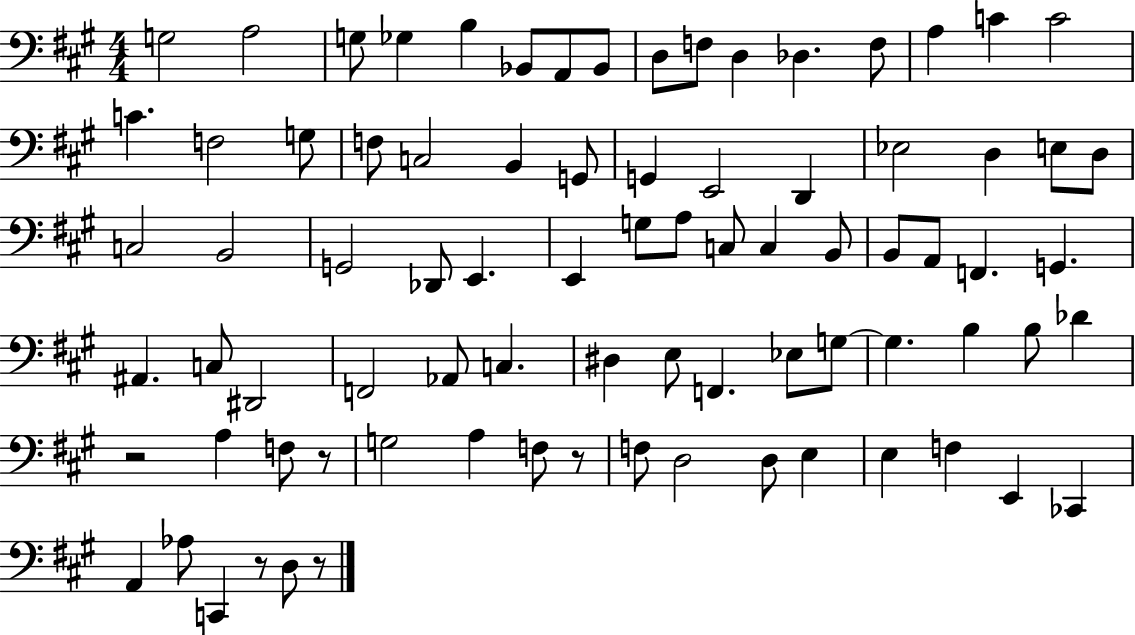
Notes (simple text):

G3/h A3/h G3/e Gb3/q B3/q Bb2/e A2/e Bb2/e D3/e F3/e D3/q Db3/q. F3/e A3/q C4/q C4/h C4/q. F3/h G3/e F3/e C3/h B2/q G2/e G2/q E2/h D2/q Eb3/h D3/q E3/e D3/e C3/h B2/h G2/h Db2/e E2/q. E2/q G3/e A3/e C3/e C3/q B2/e B2/e A2/e F2/q. G2/q. A#2/q. C3/e D#2/h F2/h Ab2/e C3/q. D#3/q E3/e F2/q. Eb3/e G3/e G3/q. B3/q B3/e Db4/q R/h A3/q F3/e R/e G3/h A3/q F3/e R/e F3/e D3/h D3/e E3/q E3/q F3/q E2/q Cb2/q A2/q Ab3/e C2/q R/e D3/e R/e